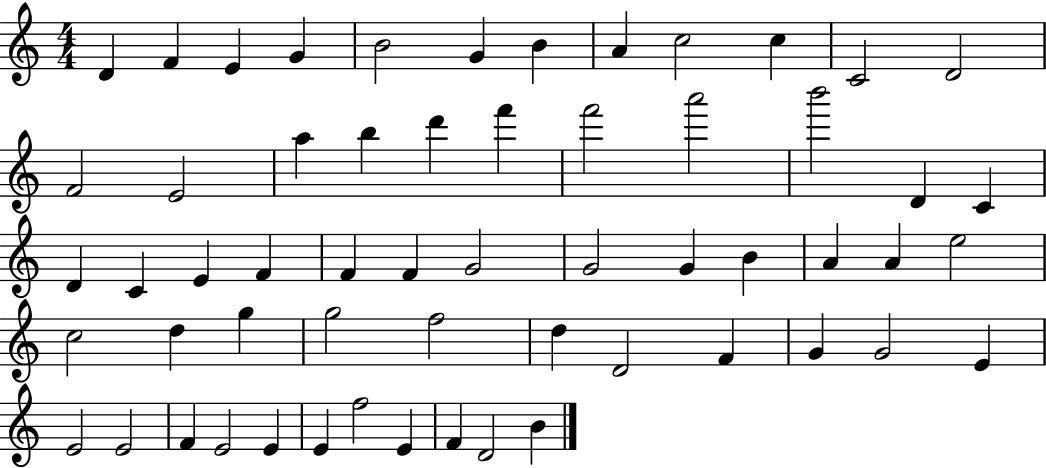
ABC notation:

X:1
T:
M:4/4
L:1/8
K:C
D2 F2 E2 G2 | B4 G2 B2 | A2 c4 c2 | C4 D4 |
F4 E4 | a2 b2 d'2 f'2 | f'4 a'4 | b'4 D2 C2 |
D2 C2 E2 F2 | F2 F2 G4 | G4 G2 B2 | A2 A2 e4 |
c4 d2 g2 | g4 f4 | d2 D4 F2 | G2 G4 E2 |
E4 E4 | F2 E4 E2 | E2 f4 E2 | F2 D4 B2 |]